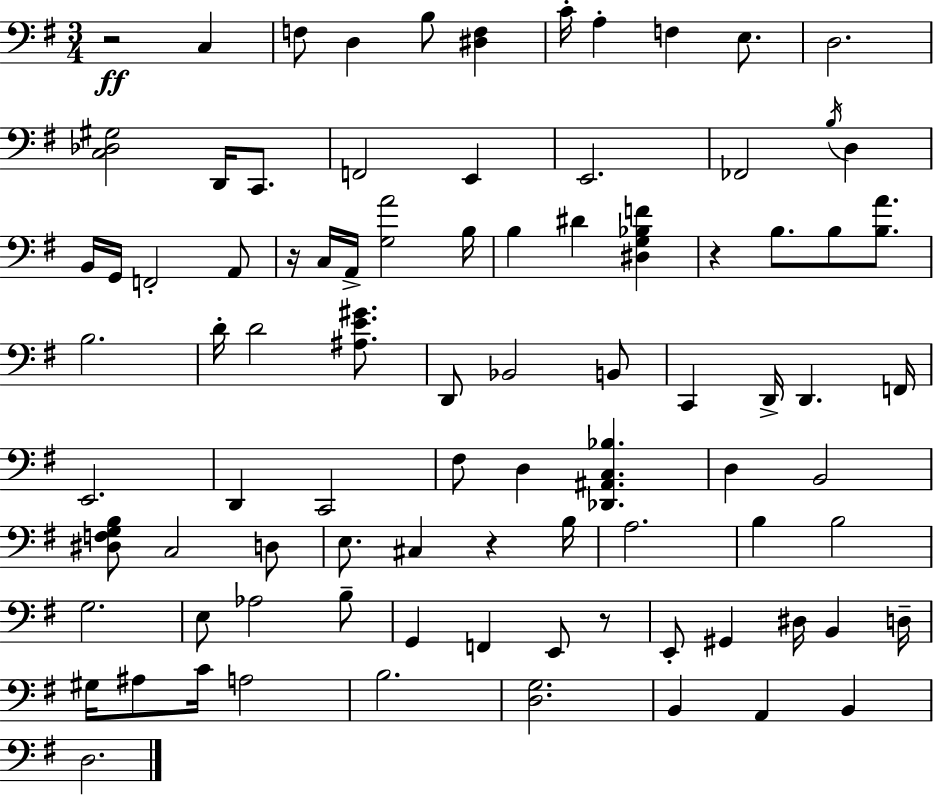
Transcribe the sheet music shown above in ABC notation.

X:1
T:
M:3/4
L:1/8
K:G clef=bass
!ff!z4 C,2 | =F, D,2 B, [^D,=F,]2 | .C/2 .A,2 =F,2 E,3/2 | D,6 |
[C,_D,^G,]4 =D,,/2 C,,3/2 | =F,,4 E,,2 | E,,6 | _F,,4 {/B,/2} D,2 |
B,,/2 G,,/2 .=F,,4 A,, | z/2 C,/2 !accent!A,,/2 [G,A]4 B,/2 | B,2 ^D2 [^D,G,_B,=F]2 | z2 B,3/2 B, [B,A]3/2 |
B,6 | .D/2 D4 [^A,E^G]3/2 | D,, _B,,4 =B,, | C,,2 !accent!D,,/2 D,,3 =F,,/2 |
E,,6 | D,,2 C,,4 | F, D,2 [_D,,^A,,C,_B,]3 | D,2 B,,4 |
[^D,=F,G,B,] C,4 =D, | E,3/2 ^C,2 z2 B,/2 | A,6 | B,2 B,4 |
G,6 | E, _A,4 !tenuto!B, | G,,2 =F,,2 E,, z | .E,, ^G,,2 ^D,/2 B,,2 !tenuto!=D,/2 |
^G,/2 ^A, C/2 =A,4 | B,6 | [D,G,]6 | B,,2 A,,2 B,,2 |
D,6 |]